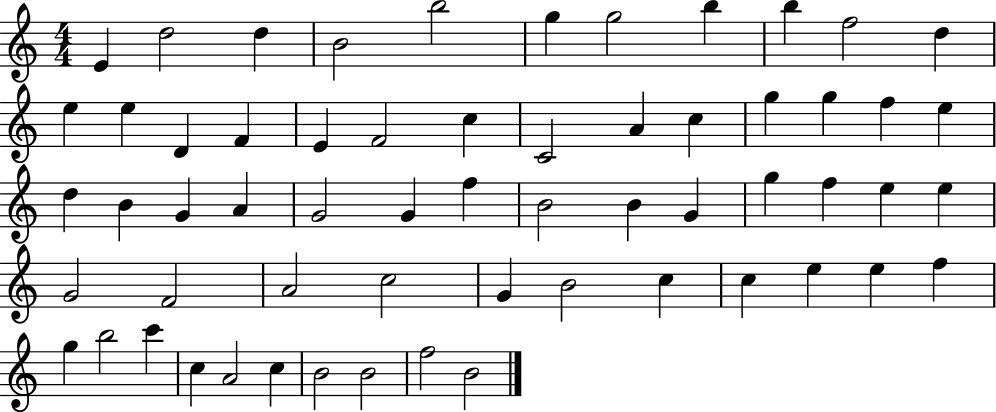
{
  \clef treble
  \numericTimeSignature
  \time 4/4
  \key c \major
  e'4 d''2 d''4 | b'2 b''2 | g''4 g''2 b''4 | b''4 f''2 d''4 | \break e''4 e''4 d'4 f'4 | e'4 f'2 c''4 | c'2 a'4 c''4 | g''4 g''4 f''4 e''4 | \break d''4 b'4 g'4 a'4 | g'2 g'4 f''4 | b'2 b'4 g'4 | g''4 f''4 e''4 e''4 | \break g'2 f'2 | a'2 c''2 | g'4 b'2 c''4 | c''4 e''4 e''4 f''4 | \break g''4 b''2 c'''4 | c''4 a'2 c''4 | b'2 b'2 | f''2 b'2 | \break \bar "|."
}